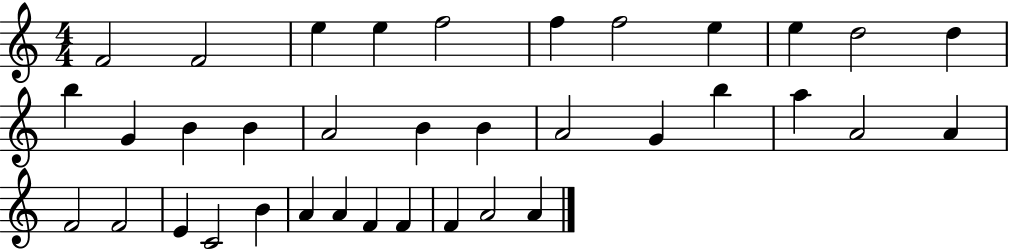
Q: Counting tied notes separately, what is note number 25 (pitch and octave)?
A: F4